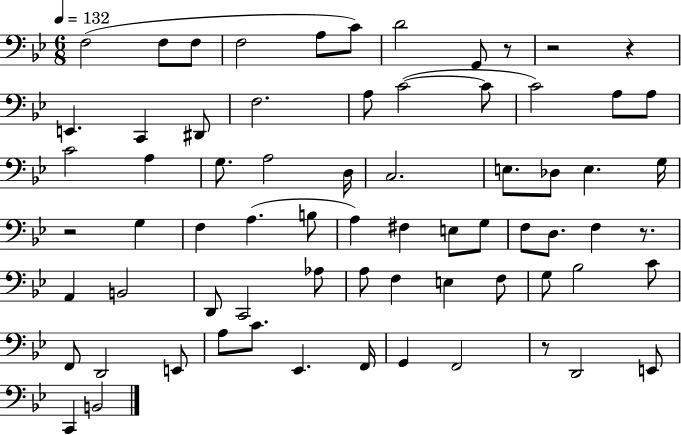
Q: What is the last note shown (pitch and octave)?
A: B2